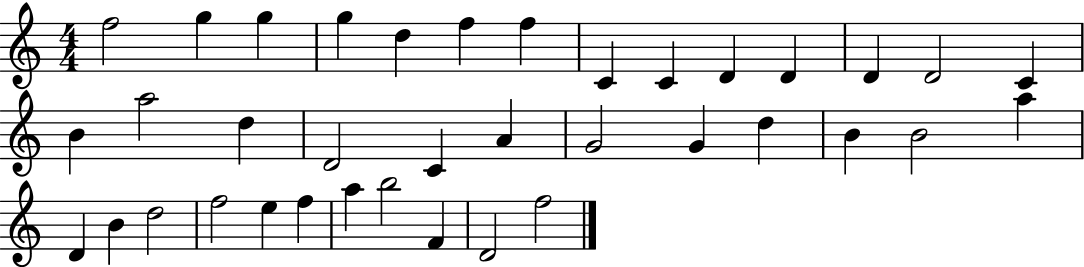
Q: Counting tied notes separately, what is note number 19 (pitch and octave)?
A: C4